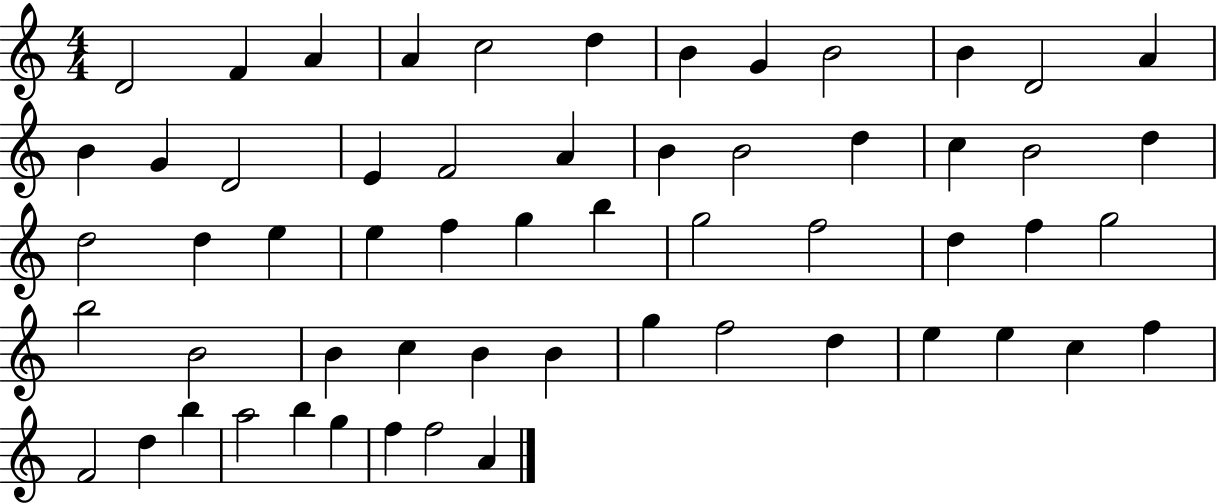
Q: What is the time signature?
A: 4/4